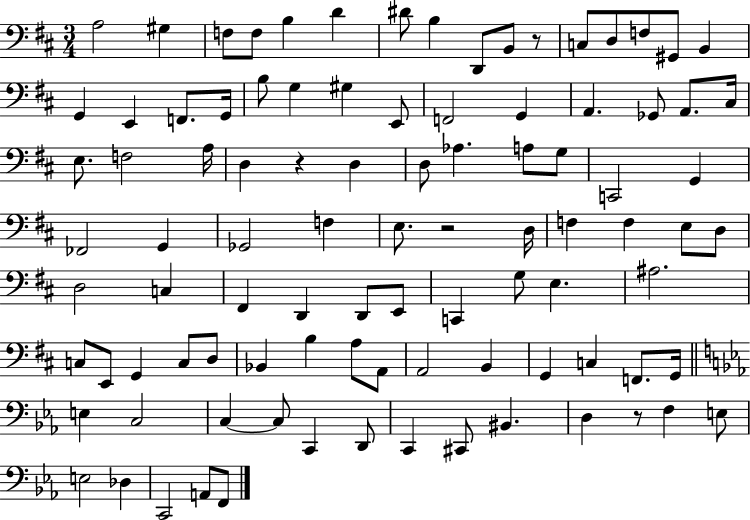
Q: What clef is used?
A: bass